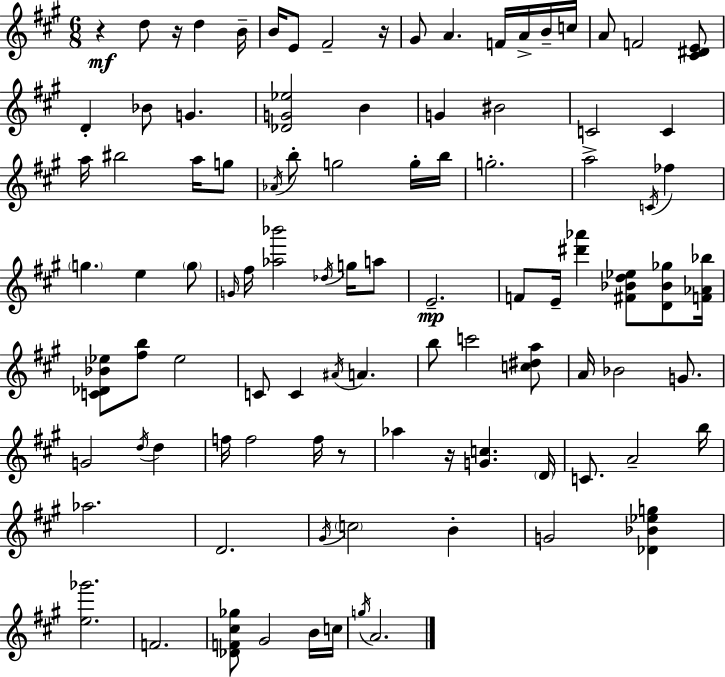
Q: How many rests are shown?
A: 5